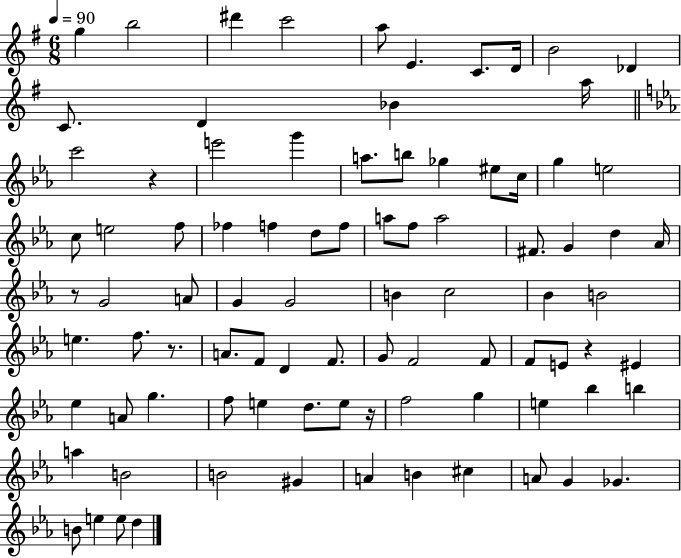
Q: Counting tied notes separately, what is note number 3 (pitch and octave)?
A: D#6